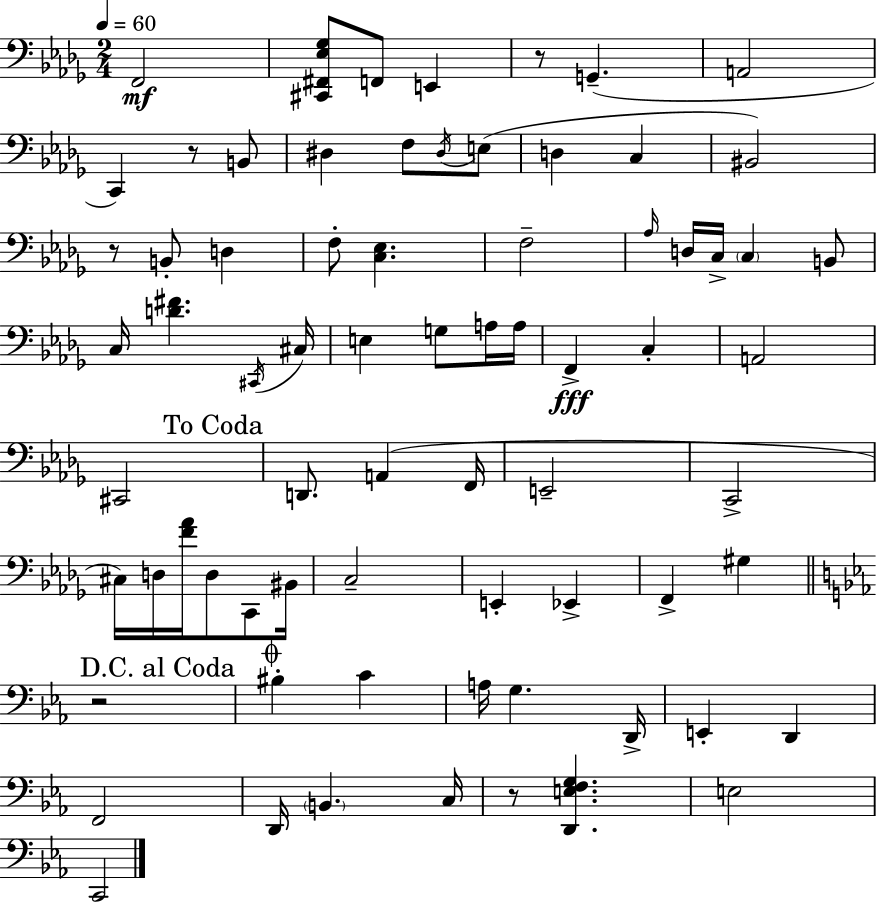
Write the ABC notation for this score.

X:1
T:
M:2/4
L:1/8
Q:1/4=60
K:Bbm clef=bass
!mf!F,,4 | [^C,,^F,,E,G,] =F,, =E,,2 | z (!tenuto!=G,,3 | =A,,4 |
C,,2) z =B,, | ^D,2 F, {/^D,/2} (=E, | =D,2 C,2 | ^B,,4) |
z .=B,, =D,2 | .F, [C,E,]3 | !tenuto!F,4 | {A,/2} =D,/2 !accent!C,/2 C,2 =B,, |
C,/2 [=D^F]3 {/^C,,/2} ^C,/2 | =E,2 =G, =A,/2 =A,/2 | !fff!!accent!F,,2 .C,2 | =A,,4 |
^C,,4 "^To Coda"| =D,,3/2 (=A,,2 F,,/2 | !tenuto!=E,,4 | !accent!C,,4 |
^C,/2) =D,/2 [FA]/2 =D, =C,, ^B,,/2 | !tenuto!C,4 | .=E,,2 !accent!_E,,2 | !accent!F,,2 ^G,2 ||
K:Eb clef=bass
z4 "^D.C. al Coda"| !coda!.^B,2 C2 | =A,/2 G,3 !accent!D,,/2 | .=E,,2 D,,2 |
F,,4 | D,,/2 =B,,3 C,/2 | z [D,,=E,F,G,]3 | =E,4 |
C,,4 |]